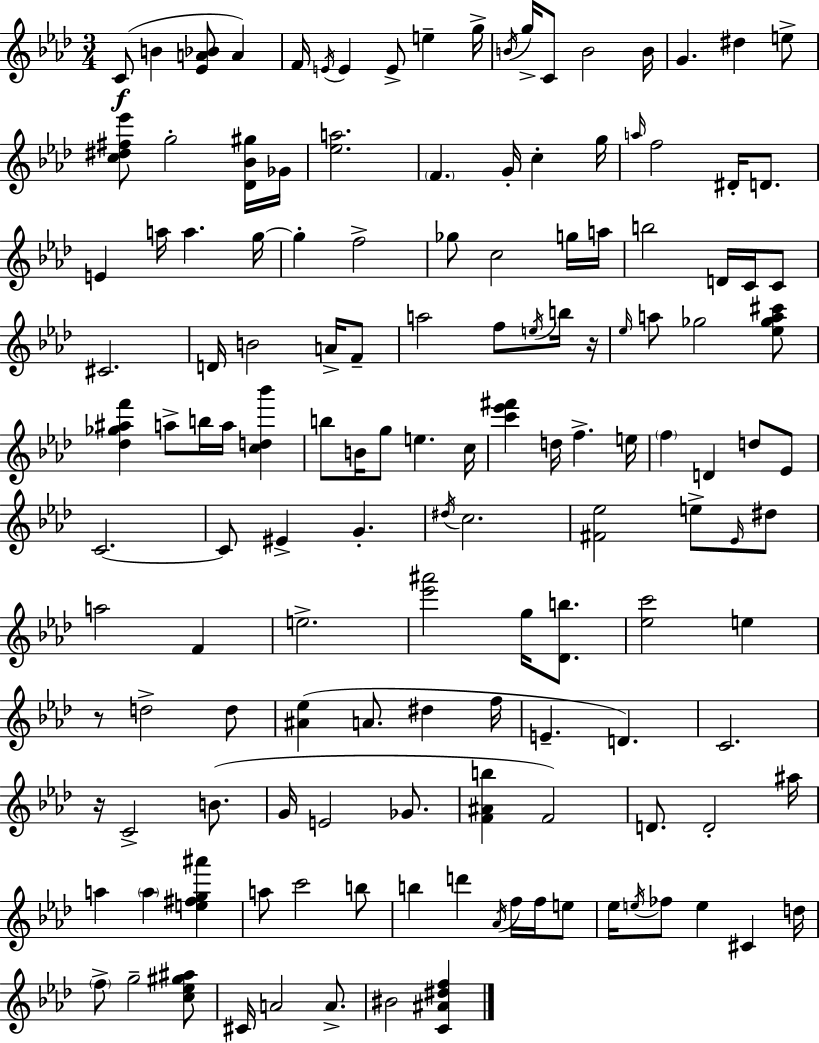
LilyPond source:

{
  \clef treble
  \numericTimeSignature
  \time 3/4
  \key aes \major
  c'8(\f b'4 <ees' a' bes'>8 a'4) | f'16 \acciaccatura { e'16 } e'4 e'8-> e''4-- g''16-> | \acciaccatura { b'16 } g''16-> c'8 b'2 b'16 | g'4. dis''4 e''8-> | \break <c'' dis'' fis'' ees'''>8 g''2-. <des' bes' gis''>16 ges'16 | <ees'' a''>2. | \parenthesize f'4. g'16-. c''4-. g''16 | \grace { a''16 } f''2 dis'16-. d'8. | \break e'4 a''16 a''4. g''16~ | g''4-. f''2-> | ges''8 c''2 g''16 a''16 | b''2 d'16 c'16 c'8 | \break cis'2. | d'16 b'2 a'16-> f'8-- | a''2 f''8 \acciaccatura { e''16 } b''16 r16 | \grace { ees''16 } a''8 ges''2 <ees'' ges'' a'' cis'''>8 | \break <des'' ges'' ais'' f'''>4 a''8-> b''16 a''16 <c'' d'' bes'''>4 | b''8 b'16 g''8 e''4. c''16 | <c''' ees''' fis'''>4 d''16 f''4.-> e''16 | \parenthesize f''4 d'4 d''8 ees'8 | \break c'2.~ | c'8 eis'4-> g'4.-. | \acciaccatura { dis''16 } c''2. | <fis' ees''>2 e''8-> \grace { ees'16 } dis''8 | \break a''2 f'4 | e''2.-> | <ees''' ais'''>2 g''16 <des' b''>8. | <ees'' c'''>2 e''4 | \break r8 d''2-> d''8 | <ais' ees''>4( a'8. dis''4 f''16 | e'4.-- d'4.) | c'2. | \break r16 c'2-> b'8.( | g'16 e'2 ges'8. | <f' ais' b''>4 f'2) | d'8. d'2-. ais''16 | \break a''4 \parenthesize a''4 <e'' fis'' g'' ais'''>4 | a''8 c'''2 b''8 | b''4 d'''4 \acciaccatura { aes'16 } f''16 f''16 e''8 | ees''16 \acciaccatura { e''16 } fes''8 e''4 cis'4 d''16 | \break \parenthesize f''8-> g''2-- <c'' ees'' gis'' ais''>8 | cis'16 a'2 a'8.-> | bis'2 <c' ais' dis'' f''>4 | \bar "|."
}